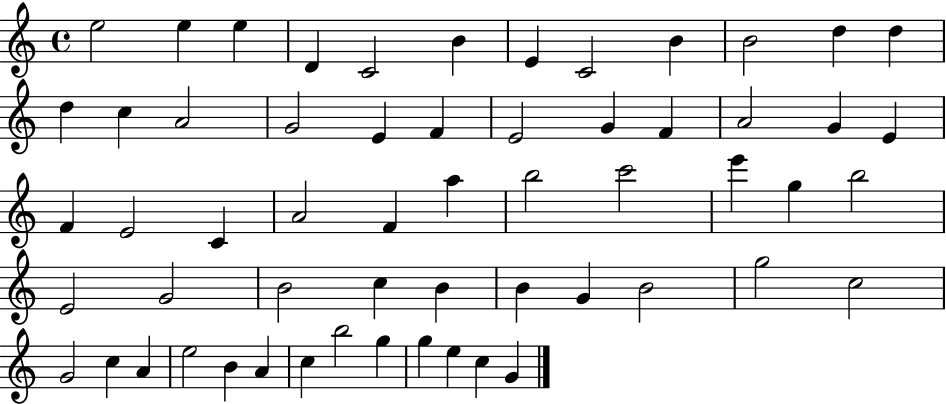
{
  \clef treble
  \time 4/4
  \defaultTimeSignature
  \key c \major
  e''2 e''4 e''4 | d'4 c'2 b'4 | e'4 c'2 b'4 | b'2 d''4 d''4 | \break d''4 c''4 a'2 | g'2 e'4 f'4 | e'2 g'4 f'4 | a'2 g'4 e'4 | \break f'4 e'2 c'4 | a'2 f'4 a''4 | b''2 c'''2 | e'''4 g''4 b''2 | \break e'2 g'2 | b'2 c''4 b'4 | b'4 g'4 b'2 | g''2 c''2 | \break g'2 c''4 a'4 | e''2 b'4 a'4 | c''4 b''2 g''4 | g''4 e''4 c''4 g'4 | \break \bar "|."
}